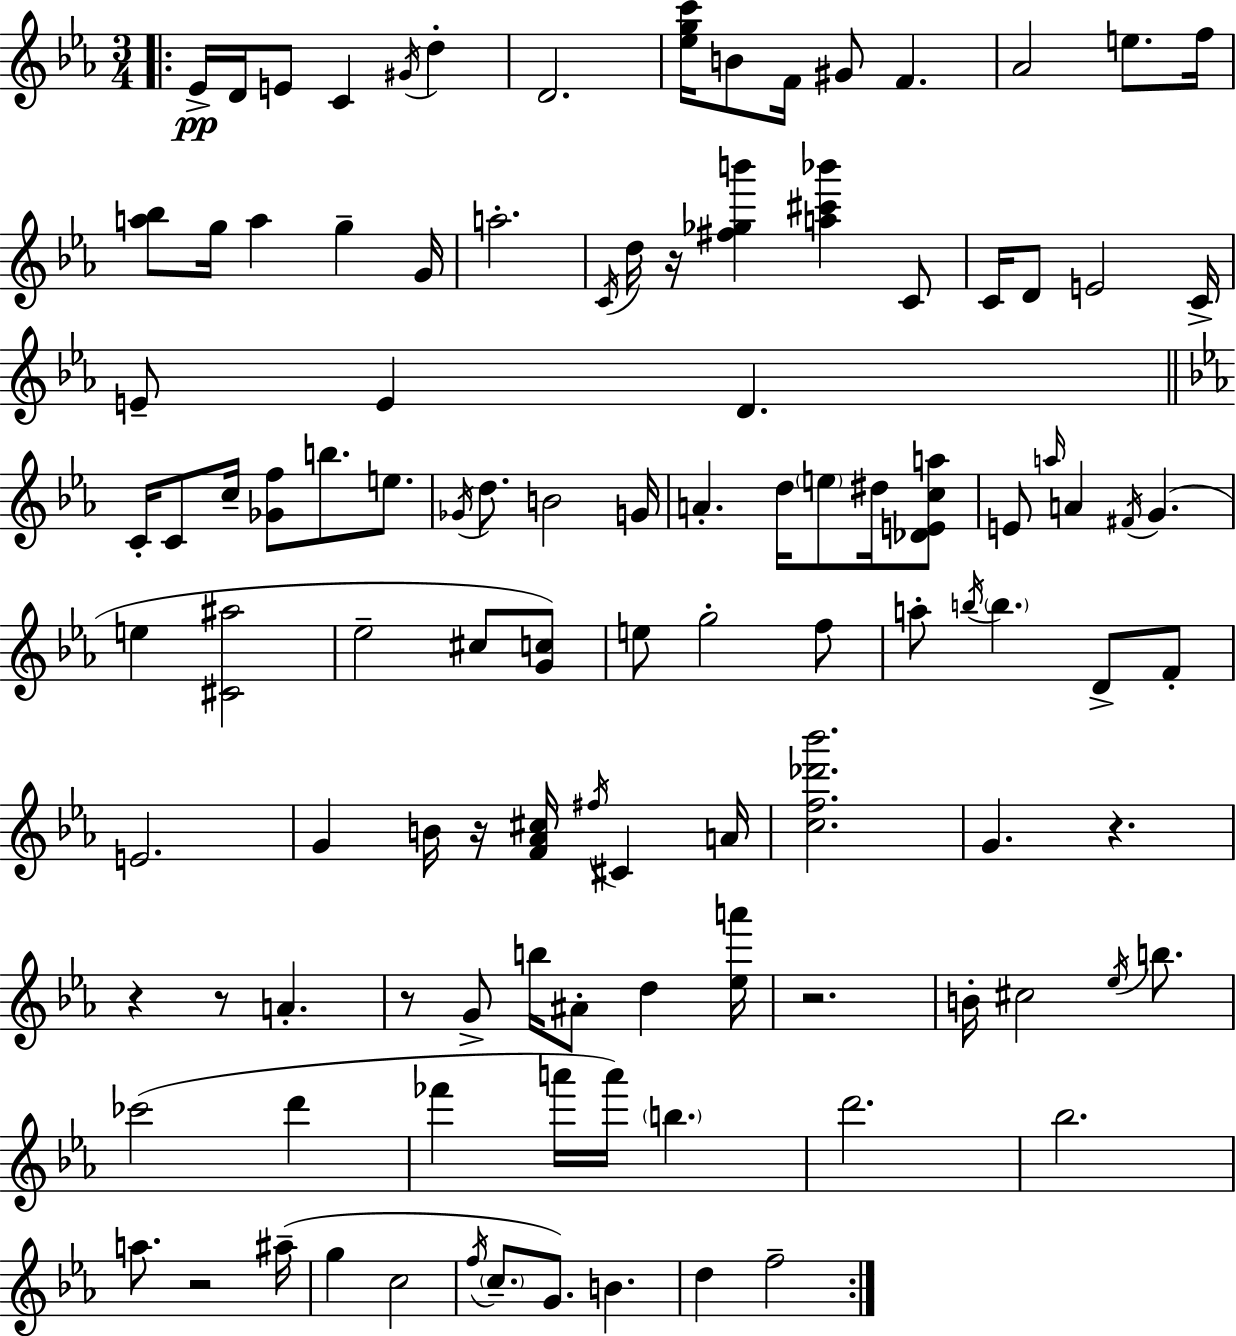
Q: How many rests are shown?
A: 8